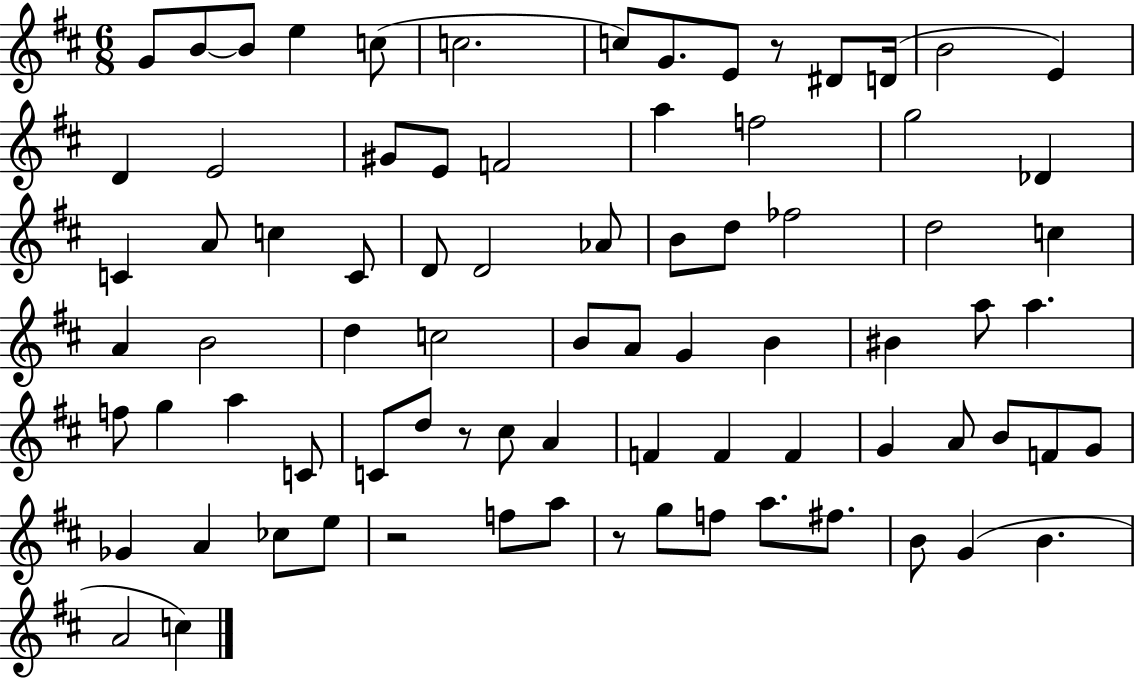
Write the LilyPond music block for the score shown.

{
  \clef treble
  \numericTimeSignature
  \time 6/8
  \key d \major
  g'8 b'8~ b'8 e''4 c''8( | c''2. | c''8) g'8. e'8 r8 dis'8 d'16( | b'2 e'4) | \break d'4 e'2 | gis'8 e'8 f'2 | a''4 f''2 | g''2 des'4 | \break c'4 a'8 c''4 c'8 | d'8 d'2 aes'8 | b'8 d''8 fes''2 | d''2 c''4 | \break a'4 b'2 | d''4 c''2 | b'8 a'8 g'4 b'4 | bis'4 a''8 a''4. | \break f''8 g''4 a''4 c'8 | c'8 d''8 r8 cis''8 a'4 | f'4 f'4 f'4 | g'4 a'8 b'8 f'8 g'8 | \break ges'4 a'4 ces''8 e''8 | r2 f''8 a''8 | r8 g''8 f''8 a''8. fis''8. | b'8 g'4( b'4. | \break a'2 c''4) | \bar "|."
}